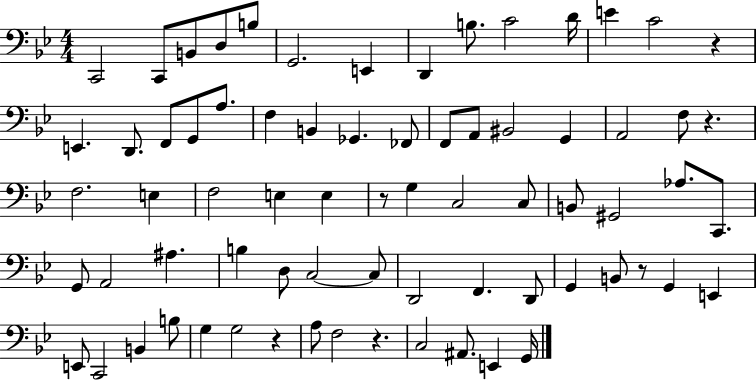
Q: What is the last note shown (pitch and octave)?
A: G2